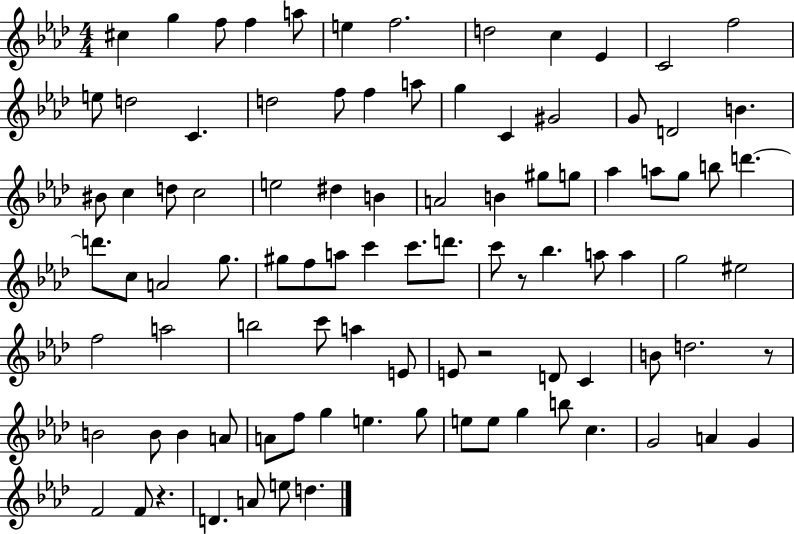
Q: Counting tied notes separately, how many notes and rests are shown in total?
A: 95